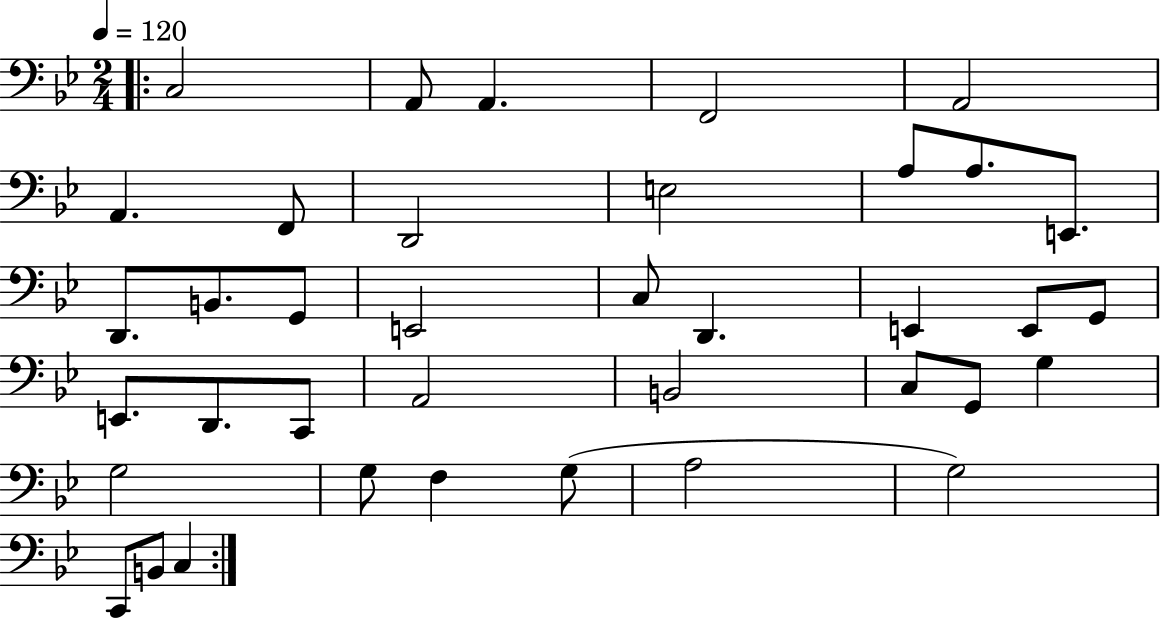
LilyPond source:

{
  \clef bass
  \numericTimeSignature
  \time 2/4
  \key bes \major
  \tempo 4 = 120
  \repeat volta 2 { \bar ".|:" c2 | a,8 a,4. | f,2 | a,2 | \break a,4. f,8 | d,2 | e2 | a8 a8. e,8. | \break d,8. b,8. g,8 | e,2 | c8 d,4. | e,4 e,8 g,8 | \break e,8. d,8. c,8 | a,2 | b,2 | c8 g,8 g4 | \break g2 | g8 f4 g8( | a2 | g2) | \break c,8 b,8 c4 | }
}